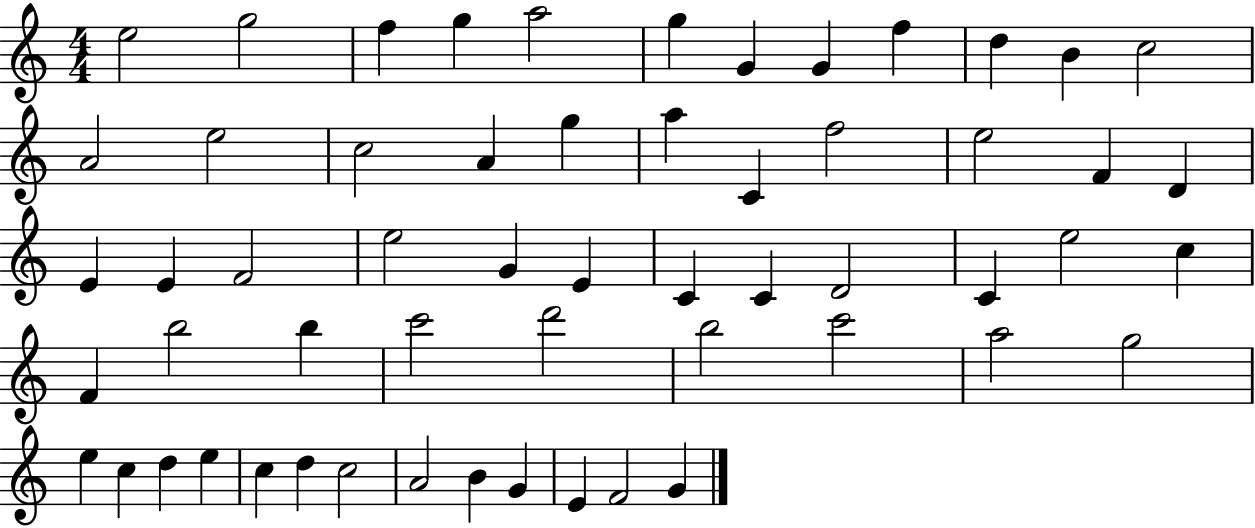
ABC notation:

X:1
T:
M:4/4
L:1/8
K:C
e4 g4 | f2 g2 a4 | g2 G2 G2 f2 | d2 B2 c4 |
A4 e4 | c4 A2 g2 | a2 C2 f4 | e4 F2 D2 |
E2 E2 F4 | e4 G2 E2 | C2 C2 D4 | C2 e4 c2 |
F2 b4 b2 | c'4 d'4 | b4 c'4 | a4 g4 |
e2 c2 d2 e2 | c2 d2 c4 | A4 B2 G2 | E2 F4 G2 |]